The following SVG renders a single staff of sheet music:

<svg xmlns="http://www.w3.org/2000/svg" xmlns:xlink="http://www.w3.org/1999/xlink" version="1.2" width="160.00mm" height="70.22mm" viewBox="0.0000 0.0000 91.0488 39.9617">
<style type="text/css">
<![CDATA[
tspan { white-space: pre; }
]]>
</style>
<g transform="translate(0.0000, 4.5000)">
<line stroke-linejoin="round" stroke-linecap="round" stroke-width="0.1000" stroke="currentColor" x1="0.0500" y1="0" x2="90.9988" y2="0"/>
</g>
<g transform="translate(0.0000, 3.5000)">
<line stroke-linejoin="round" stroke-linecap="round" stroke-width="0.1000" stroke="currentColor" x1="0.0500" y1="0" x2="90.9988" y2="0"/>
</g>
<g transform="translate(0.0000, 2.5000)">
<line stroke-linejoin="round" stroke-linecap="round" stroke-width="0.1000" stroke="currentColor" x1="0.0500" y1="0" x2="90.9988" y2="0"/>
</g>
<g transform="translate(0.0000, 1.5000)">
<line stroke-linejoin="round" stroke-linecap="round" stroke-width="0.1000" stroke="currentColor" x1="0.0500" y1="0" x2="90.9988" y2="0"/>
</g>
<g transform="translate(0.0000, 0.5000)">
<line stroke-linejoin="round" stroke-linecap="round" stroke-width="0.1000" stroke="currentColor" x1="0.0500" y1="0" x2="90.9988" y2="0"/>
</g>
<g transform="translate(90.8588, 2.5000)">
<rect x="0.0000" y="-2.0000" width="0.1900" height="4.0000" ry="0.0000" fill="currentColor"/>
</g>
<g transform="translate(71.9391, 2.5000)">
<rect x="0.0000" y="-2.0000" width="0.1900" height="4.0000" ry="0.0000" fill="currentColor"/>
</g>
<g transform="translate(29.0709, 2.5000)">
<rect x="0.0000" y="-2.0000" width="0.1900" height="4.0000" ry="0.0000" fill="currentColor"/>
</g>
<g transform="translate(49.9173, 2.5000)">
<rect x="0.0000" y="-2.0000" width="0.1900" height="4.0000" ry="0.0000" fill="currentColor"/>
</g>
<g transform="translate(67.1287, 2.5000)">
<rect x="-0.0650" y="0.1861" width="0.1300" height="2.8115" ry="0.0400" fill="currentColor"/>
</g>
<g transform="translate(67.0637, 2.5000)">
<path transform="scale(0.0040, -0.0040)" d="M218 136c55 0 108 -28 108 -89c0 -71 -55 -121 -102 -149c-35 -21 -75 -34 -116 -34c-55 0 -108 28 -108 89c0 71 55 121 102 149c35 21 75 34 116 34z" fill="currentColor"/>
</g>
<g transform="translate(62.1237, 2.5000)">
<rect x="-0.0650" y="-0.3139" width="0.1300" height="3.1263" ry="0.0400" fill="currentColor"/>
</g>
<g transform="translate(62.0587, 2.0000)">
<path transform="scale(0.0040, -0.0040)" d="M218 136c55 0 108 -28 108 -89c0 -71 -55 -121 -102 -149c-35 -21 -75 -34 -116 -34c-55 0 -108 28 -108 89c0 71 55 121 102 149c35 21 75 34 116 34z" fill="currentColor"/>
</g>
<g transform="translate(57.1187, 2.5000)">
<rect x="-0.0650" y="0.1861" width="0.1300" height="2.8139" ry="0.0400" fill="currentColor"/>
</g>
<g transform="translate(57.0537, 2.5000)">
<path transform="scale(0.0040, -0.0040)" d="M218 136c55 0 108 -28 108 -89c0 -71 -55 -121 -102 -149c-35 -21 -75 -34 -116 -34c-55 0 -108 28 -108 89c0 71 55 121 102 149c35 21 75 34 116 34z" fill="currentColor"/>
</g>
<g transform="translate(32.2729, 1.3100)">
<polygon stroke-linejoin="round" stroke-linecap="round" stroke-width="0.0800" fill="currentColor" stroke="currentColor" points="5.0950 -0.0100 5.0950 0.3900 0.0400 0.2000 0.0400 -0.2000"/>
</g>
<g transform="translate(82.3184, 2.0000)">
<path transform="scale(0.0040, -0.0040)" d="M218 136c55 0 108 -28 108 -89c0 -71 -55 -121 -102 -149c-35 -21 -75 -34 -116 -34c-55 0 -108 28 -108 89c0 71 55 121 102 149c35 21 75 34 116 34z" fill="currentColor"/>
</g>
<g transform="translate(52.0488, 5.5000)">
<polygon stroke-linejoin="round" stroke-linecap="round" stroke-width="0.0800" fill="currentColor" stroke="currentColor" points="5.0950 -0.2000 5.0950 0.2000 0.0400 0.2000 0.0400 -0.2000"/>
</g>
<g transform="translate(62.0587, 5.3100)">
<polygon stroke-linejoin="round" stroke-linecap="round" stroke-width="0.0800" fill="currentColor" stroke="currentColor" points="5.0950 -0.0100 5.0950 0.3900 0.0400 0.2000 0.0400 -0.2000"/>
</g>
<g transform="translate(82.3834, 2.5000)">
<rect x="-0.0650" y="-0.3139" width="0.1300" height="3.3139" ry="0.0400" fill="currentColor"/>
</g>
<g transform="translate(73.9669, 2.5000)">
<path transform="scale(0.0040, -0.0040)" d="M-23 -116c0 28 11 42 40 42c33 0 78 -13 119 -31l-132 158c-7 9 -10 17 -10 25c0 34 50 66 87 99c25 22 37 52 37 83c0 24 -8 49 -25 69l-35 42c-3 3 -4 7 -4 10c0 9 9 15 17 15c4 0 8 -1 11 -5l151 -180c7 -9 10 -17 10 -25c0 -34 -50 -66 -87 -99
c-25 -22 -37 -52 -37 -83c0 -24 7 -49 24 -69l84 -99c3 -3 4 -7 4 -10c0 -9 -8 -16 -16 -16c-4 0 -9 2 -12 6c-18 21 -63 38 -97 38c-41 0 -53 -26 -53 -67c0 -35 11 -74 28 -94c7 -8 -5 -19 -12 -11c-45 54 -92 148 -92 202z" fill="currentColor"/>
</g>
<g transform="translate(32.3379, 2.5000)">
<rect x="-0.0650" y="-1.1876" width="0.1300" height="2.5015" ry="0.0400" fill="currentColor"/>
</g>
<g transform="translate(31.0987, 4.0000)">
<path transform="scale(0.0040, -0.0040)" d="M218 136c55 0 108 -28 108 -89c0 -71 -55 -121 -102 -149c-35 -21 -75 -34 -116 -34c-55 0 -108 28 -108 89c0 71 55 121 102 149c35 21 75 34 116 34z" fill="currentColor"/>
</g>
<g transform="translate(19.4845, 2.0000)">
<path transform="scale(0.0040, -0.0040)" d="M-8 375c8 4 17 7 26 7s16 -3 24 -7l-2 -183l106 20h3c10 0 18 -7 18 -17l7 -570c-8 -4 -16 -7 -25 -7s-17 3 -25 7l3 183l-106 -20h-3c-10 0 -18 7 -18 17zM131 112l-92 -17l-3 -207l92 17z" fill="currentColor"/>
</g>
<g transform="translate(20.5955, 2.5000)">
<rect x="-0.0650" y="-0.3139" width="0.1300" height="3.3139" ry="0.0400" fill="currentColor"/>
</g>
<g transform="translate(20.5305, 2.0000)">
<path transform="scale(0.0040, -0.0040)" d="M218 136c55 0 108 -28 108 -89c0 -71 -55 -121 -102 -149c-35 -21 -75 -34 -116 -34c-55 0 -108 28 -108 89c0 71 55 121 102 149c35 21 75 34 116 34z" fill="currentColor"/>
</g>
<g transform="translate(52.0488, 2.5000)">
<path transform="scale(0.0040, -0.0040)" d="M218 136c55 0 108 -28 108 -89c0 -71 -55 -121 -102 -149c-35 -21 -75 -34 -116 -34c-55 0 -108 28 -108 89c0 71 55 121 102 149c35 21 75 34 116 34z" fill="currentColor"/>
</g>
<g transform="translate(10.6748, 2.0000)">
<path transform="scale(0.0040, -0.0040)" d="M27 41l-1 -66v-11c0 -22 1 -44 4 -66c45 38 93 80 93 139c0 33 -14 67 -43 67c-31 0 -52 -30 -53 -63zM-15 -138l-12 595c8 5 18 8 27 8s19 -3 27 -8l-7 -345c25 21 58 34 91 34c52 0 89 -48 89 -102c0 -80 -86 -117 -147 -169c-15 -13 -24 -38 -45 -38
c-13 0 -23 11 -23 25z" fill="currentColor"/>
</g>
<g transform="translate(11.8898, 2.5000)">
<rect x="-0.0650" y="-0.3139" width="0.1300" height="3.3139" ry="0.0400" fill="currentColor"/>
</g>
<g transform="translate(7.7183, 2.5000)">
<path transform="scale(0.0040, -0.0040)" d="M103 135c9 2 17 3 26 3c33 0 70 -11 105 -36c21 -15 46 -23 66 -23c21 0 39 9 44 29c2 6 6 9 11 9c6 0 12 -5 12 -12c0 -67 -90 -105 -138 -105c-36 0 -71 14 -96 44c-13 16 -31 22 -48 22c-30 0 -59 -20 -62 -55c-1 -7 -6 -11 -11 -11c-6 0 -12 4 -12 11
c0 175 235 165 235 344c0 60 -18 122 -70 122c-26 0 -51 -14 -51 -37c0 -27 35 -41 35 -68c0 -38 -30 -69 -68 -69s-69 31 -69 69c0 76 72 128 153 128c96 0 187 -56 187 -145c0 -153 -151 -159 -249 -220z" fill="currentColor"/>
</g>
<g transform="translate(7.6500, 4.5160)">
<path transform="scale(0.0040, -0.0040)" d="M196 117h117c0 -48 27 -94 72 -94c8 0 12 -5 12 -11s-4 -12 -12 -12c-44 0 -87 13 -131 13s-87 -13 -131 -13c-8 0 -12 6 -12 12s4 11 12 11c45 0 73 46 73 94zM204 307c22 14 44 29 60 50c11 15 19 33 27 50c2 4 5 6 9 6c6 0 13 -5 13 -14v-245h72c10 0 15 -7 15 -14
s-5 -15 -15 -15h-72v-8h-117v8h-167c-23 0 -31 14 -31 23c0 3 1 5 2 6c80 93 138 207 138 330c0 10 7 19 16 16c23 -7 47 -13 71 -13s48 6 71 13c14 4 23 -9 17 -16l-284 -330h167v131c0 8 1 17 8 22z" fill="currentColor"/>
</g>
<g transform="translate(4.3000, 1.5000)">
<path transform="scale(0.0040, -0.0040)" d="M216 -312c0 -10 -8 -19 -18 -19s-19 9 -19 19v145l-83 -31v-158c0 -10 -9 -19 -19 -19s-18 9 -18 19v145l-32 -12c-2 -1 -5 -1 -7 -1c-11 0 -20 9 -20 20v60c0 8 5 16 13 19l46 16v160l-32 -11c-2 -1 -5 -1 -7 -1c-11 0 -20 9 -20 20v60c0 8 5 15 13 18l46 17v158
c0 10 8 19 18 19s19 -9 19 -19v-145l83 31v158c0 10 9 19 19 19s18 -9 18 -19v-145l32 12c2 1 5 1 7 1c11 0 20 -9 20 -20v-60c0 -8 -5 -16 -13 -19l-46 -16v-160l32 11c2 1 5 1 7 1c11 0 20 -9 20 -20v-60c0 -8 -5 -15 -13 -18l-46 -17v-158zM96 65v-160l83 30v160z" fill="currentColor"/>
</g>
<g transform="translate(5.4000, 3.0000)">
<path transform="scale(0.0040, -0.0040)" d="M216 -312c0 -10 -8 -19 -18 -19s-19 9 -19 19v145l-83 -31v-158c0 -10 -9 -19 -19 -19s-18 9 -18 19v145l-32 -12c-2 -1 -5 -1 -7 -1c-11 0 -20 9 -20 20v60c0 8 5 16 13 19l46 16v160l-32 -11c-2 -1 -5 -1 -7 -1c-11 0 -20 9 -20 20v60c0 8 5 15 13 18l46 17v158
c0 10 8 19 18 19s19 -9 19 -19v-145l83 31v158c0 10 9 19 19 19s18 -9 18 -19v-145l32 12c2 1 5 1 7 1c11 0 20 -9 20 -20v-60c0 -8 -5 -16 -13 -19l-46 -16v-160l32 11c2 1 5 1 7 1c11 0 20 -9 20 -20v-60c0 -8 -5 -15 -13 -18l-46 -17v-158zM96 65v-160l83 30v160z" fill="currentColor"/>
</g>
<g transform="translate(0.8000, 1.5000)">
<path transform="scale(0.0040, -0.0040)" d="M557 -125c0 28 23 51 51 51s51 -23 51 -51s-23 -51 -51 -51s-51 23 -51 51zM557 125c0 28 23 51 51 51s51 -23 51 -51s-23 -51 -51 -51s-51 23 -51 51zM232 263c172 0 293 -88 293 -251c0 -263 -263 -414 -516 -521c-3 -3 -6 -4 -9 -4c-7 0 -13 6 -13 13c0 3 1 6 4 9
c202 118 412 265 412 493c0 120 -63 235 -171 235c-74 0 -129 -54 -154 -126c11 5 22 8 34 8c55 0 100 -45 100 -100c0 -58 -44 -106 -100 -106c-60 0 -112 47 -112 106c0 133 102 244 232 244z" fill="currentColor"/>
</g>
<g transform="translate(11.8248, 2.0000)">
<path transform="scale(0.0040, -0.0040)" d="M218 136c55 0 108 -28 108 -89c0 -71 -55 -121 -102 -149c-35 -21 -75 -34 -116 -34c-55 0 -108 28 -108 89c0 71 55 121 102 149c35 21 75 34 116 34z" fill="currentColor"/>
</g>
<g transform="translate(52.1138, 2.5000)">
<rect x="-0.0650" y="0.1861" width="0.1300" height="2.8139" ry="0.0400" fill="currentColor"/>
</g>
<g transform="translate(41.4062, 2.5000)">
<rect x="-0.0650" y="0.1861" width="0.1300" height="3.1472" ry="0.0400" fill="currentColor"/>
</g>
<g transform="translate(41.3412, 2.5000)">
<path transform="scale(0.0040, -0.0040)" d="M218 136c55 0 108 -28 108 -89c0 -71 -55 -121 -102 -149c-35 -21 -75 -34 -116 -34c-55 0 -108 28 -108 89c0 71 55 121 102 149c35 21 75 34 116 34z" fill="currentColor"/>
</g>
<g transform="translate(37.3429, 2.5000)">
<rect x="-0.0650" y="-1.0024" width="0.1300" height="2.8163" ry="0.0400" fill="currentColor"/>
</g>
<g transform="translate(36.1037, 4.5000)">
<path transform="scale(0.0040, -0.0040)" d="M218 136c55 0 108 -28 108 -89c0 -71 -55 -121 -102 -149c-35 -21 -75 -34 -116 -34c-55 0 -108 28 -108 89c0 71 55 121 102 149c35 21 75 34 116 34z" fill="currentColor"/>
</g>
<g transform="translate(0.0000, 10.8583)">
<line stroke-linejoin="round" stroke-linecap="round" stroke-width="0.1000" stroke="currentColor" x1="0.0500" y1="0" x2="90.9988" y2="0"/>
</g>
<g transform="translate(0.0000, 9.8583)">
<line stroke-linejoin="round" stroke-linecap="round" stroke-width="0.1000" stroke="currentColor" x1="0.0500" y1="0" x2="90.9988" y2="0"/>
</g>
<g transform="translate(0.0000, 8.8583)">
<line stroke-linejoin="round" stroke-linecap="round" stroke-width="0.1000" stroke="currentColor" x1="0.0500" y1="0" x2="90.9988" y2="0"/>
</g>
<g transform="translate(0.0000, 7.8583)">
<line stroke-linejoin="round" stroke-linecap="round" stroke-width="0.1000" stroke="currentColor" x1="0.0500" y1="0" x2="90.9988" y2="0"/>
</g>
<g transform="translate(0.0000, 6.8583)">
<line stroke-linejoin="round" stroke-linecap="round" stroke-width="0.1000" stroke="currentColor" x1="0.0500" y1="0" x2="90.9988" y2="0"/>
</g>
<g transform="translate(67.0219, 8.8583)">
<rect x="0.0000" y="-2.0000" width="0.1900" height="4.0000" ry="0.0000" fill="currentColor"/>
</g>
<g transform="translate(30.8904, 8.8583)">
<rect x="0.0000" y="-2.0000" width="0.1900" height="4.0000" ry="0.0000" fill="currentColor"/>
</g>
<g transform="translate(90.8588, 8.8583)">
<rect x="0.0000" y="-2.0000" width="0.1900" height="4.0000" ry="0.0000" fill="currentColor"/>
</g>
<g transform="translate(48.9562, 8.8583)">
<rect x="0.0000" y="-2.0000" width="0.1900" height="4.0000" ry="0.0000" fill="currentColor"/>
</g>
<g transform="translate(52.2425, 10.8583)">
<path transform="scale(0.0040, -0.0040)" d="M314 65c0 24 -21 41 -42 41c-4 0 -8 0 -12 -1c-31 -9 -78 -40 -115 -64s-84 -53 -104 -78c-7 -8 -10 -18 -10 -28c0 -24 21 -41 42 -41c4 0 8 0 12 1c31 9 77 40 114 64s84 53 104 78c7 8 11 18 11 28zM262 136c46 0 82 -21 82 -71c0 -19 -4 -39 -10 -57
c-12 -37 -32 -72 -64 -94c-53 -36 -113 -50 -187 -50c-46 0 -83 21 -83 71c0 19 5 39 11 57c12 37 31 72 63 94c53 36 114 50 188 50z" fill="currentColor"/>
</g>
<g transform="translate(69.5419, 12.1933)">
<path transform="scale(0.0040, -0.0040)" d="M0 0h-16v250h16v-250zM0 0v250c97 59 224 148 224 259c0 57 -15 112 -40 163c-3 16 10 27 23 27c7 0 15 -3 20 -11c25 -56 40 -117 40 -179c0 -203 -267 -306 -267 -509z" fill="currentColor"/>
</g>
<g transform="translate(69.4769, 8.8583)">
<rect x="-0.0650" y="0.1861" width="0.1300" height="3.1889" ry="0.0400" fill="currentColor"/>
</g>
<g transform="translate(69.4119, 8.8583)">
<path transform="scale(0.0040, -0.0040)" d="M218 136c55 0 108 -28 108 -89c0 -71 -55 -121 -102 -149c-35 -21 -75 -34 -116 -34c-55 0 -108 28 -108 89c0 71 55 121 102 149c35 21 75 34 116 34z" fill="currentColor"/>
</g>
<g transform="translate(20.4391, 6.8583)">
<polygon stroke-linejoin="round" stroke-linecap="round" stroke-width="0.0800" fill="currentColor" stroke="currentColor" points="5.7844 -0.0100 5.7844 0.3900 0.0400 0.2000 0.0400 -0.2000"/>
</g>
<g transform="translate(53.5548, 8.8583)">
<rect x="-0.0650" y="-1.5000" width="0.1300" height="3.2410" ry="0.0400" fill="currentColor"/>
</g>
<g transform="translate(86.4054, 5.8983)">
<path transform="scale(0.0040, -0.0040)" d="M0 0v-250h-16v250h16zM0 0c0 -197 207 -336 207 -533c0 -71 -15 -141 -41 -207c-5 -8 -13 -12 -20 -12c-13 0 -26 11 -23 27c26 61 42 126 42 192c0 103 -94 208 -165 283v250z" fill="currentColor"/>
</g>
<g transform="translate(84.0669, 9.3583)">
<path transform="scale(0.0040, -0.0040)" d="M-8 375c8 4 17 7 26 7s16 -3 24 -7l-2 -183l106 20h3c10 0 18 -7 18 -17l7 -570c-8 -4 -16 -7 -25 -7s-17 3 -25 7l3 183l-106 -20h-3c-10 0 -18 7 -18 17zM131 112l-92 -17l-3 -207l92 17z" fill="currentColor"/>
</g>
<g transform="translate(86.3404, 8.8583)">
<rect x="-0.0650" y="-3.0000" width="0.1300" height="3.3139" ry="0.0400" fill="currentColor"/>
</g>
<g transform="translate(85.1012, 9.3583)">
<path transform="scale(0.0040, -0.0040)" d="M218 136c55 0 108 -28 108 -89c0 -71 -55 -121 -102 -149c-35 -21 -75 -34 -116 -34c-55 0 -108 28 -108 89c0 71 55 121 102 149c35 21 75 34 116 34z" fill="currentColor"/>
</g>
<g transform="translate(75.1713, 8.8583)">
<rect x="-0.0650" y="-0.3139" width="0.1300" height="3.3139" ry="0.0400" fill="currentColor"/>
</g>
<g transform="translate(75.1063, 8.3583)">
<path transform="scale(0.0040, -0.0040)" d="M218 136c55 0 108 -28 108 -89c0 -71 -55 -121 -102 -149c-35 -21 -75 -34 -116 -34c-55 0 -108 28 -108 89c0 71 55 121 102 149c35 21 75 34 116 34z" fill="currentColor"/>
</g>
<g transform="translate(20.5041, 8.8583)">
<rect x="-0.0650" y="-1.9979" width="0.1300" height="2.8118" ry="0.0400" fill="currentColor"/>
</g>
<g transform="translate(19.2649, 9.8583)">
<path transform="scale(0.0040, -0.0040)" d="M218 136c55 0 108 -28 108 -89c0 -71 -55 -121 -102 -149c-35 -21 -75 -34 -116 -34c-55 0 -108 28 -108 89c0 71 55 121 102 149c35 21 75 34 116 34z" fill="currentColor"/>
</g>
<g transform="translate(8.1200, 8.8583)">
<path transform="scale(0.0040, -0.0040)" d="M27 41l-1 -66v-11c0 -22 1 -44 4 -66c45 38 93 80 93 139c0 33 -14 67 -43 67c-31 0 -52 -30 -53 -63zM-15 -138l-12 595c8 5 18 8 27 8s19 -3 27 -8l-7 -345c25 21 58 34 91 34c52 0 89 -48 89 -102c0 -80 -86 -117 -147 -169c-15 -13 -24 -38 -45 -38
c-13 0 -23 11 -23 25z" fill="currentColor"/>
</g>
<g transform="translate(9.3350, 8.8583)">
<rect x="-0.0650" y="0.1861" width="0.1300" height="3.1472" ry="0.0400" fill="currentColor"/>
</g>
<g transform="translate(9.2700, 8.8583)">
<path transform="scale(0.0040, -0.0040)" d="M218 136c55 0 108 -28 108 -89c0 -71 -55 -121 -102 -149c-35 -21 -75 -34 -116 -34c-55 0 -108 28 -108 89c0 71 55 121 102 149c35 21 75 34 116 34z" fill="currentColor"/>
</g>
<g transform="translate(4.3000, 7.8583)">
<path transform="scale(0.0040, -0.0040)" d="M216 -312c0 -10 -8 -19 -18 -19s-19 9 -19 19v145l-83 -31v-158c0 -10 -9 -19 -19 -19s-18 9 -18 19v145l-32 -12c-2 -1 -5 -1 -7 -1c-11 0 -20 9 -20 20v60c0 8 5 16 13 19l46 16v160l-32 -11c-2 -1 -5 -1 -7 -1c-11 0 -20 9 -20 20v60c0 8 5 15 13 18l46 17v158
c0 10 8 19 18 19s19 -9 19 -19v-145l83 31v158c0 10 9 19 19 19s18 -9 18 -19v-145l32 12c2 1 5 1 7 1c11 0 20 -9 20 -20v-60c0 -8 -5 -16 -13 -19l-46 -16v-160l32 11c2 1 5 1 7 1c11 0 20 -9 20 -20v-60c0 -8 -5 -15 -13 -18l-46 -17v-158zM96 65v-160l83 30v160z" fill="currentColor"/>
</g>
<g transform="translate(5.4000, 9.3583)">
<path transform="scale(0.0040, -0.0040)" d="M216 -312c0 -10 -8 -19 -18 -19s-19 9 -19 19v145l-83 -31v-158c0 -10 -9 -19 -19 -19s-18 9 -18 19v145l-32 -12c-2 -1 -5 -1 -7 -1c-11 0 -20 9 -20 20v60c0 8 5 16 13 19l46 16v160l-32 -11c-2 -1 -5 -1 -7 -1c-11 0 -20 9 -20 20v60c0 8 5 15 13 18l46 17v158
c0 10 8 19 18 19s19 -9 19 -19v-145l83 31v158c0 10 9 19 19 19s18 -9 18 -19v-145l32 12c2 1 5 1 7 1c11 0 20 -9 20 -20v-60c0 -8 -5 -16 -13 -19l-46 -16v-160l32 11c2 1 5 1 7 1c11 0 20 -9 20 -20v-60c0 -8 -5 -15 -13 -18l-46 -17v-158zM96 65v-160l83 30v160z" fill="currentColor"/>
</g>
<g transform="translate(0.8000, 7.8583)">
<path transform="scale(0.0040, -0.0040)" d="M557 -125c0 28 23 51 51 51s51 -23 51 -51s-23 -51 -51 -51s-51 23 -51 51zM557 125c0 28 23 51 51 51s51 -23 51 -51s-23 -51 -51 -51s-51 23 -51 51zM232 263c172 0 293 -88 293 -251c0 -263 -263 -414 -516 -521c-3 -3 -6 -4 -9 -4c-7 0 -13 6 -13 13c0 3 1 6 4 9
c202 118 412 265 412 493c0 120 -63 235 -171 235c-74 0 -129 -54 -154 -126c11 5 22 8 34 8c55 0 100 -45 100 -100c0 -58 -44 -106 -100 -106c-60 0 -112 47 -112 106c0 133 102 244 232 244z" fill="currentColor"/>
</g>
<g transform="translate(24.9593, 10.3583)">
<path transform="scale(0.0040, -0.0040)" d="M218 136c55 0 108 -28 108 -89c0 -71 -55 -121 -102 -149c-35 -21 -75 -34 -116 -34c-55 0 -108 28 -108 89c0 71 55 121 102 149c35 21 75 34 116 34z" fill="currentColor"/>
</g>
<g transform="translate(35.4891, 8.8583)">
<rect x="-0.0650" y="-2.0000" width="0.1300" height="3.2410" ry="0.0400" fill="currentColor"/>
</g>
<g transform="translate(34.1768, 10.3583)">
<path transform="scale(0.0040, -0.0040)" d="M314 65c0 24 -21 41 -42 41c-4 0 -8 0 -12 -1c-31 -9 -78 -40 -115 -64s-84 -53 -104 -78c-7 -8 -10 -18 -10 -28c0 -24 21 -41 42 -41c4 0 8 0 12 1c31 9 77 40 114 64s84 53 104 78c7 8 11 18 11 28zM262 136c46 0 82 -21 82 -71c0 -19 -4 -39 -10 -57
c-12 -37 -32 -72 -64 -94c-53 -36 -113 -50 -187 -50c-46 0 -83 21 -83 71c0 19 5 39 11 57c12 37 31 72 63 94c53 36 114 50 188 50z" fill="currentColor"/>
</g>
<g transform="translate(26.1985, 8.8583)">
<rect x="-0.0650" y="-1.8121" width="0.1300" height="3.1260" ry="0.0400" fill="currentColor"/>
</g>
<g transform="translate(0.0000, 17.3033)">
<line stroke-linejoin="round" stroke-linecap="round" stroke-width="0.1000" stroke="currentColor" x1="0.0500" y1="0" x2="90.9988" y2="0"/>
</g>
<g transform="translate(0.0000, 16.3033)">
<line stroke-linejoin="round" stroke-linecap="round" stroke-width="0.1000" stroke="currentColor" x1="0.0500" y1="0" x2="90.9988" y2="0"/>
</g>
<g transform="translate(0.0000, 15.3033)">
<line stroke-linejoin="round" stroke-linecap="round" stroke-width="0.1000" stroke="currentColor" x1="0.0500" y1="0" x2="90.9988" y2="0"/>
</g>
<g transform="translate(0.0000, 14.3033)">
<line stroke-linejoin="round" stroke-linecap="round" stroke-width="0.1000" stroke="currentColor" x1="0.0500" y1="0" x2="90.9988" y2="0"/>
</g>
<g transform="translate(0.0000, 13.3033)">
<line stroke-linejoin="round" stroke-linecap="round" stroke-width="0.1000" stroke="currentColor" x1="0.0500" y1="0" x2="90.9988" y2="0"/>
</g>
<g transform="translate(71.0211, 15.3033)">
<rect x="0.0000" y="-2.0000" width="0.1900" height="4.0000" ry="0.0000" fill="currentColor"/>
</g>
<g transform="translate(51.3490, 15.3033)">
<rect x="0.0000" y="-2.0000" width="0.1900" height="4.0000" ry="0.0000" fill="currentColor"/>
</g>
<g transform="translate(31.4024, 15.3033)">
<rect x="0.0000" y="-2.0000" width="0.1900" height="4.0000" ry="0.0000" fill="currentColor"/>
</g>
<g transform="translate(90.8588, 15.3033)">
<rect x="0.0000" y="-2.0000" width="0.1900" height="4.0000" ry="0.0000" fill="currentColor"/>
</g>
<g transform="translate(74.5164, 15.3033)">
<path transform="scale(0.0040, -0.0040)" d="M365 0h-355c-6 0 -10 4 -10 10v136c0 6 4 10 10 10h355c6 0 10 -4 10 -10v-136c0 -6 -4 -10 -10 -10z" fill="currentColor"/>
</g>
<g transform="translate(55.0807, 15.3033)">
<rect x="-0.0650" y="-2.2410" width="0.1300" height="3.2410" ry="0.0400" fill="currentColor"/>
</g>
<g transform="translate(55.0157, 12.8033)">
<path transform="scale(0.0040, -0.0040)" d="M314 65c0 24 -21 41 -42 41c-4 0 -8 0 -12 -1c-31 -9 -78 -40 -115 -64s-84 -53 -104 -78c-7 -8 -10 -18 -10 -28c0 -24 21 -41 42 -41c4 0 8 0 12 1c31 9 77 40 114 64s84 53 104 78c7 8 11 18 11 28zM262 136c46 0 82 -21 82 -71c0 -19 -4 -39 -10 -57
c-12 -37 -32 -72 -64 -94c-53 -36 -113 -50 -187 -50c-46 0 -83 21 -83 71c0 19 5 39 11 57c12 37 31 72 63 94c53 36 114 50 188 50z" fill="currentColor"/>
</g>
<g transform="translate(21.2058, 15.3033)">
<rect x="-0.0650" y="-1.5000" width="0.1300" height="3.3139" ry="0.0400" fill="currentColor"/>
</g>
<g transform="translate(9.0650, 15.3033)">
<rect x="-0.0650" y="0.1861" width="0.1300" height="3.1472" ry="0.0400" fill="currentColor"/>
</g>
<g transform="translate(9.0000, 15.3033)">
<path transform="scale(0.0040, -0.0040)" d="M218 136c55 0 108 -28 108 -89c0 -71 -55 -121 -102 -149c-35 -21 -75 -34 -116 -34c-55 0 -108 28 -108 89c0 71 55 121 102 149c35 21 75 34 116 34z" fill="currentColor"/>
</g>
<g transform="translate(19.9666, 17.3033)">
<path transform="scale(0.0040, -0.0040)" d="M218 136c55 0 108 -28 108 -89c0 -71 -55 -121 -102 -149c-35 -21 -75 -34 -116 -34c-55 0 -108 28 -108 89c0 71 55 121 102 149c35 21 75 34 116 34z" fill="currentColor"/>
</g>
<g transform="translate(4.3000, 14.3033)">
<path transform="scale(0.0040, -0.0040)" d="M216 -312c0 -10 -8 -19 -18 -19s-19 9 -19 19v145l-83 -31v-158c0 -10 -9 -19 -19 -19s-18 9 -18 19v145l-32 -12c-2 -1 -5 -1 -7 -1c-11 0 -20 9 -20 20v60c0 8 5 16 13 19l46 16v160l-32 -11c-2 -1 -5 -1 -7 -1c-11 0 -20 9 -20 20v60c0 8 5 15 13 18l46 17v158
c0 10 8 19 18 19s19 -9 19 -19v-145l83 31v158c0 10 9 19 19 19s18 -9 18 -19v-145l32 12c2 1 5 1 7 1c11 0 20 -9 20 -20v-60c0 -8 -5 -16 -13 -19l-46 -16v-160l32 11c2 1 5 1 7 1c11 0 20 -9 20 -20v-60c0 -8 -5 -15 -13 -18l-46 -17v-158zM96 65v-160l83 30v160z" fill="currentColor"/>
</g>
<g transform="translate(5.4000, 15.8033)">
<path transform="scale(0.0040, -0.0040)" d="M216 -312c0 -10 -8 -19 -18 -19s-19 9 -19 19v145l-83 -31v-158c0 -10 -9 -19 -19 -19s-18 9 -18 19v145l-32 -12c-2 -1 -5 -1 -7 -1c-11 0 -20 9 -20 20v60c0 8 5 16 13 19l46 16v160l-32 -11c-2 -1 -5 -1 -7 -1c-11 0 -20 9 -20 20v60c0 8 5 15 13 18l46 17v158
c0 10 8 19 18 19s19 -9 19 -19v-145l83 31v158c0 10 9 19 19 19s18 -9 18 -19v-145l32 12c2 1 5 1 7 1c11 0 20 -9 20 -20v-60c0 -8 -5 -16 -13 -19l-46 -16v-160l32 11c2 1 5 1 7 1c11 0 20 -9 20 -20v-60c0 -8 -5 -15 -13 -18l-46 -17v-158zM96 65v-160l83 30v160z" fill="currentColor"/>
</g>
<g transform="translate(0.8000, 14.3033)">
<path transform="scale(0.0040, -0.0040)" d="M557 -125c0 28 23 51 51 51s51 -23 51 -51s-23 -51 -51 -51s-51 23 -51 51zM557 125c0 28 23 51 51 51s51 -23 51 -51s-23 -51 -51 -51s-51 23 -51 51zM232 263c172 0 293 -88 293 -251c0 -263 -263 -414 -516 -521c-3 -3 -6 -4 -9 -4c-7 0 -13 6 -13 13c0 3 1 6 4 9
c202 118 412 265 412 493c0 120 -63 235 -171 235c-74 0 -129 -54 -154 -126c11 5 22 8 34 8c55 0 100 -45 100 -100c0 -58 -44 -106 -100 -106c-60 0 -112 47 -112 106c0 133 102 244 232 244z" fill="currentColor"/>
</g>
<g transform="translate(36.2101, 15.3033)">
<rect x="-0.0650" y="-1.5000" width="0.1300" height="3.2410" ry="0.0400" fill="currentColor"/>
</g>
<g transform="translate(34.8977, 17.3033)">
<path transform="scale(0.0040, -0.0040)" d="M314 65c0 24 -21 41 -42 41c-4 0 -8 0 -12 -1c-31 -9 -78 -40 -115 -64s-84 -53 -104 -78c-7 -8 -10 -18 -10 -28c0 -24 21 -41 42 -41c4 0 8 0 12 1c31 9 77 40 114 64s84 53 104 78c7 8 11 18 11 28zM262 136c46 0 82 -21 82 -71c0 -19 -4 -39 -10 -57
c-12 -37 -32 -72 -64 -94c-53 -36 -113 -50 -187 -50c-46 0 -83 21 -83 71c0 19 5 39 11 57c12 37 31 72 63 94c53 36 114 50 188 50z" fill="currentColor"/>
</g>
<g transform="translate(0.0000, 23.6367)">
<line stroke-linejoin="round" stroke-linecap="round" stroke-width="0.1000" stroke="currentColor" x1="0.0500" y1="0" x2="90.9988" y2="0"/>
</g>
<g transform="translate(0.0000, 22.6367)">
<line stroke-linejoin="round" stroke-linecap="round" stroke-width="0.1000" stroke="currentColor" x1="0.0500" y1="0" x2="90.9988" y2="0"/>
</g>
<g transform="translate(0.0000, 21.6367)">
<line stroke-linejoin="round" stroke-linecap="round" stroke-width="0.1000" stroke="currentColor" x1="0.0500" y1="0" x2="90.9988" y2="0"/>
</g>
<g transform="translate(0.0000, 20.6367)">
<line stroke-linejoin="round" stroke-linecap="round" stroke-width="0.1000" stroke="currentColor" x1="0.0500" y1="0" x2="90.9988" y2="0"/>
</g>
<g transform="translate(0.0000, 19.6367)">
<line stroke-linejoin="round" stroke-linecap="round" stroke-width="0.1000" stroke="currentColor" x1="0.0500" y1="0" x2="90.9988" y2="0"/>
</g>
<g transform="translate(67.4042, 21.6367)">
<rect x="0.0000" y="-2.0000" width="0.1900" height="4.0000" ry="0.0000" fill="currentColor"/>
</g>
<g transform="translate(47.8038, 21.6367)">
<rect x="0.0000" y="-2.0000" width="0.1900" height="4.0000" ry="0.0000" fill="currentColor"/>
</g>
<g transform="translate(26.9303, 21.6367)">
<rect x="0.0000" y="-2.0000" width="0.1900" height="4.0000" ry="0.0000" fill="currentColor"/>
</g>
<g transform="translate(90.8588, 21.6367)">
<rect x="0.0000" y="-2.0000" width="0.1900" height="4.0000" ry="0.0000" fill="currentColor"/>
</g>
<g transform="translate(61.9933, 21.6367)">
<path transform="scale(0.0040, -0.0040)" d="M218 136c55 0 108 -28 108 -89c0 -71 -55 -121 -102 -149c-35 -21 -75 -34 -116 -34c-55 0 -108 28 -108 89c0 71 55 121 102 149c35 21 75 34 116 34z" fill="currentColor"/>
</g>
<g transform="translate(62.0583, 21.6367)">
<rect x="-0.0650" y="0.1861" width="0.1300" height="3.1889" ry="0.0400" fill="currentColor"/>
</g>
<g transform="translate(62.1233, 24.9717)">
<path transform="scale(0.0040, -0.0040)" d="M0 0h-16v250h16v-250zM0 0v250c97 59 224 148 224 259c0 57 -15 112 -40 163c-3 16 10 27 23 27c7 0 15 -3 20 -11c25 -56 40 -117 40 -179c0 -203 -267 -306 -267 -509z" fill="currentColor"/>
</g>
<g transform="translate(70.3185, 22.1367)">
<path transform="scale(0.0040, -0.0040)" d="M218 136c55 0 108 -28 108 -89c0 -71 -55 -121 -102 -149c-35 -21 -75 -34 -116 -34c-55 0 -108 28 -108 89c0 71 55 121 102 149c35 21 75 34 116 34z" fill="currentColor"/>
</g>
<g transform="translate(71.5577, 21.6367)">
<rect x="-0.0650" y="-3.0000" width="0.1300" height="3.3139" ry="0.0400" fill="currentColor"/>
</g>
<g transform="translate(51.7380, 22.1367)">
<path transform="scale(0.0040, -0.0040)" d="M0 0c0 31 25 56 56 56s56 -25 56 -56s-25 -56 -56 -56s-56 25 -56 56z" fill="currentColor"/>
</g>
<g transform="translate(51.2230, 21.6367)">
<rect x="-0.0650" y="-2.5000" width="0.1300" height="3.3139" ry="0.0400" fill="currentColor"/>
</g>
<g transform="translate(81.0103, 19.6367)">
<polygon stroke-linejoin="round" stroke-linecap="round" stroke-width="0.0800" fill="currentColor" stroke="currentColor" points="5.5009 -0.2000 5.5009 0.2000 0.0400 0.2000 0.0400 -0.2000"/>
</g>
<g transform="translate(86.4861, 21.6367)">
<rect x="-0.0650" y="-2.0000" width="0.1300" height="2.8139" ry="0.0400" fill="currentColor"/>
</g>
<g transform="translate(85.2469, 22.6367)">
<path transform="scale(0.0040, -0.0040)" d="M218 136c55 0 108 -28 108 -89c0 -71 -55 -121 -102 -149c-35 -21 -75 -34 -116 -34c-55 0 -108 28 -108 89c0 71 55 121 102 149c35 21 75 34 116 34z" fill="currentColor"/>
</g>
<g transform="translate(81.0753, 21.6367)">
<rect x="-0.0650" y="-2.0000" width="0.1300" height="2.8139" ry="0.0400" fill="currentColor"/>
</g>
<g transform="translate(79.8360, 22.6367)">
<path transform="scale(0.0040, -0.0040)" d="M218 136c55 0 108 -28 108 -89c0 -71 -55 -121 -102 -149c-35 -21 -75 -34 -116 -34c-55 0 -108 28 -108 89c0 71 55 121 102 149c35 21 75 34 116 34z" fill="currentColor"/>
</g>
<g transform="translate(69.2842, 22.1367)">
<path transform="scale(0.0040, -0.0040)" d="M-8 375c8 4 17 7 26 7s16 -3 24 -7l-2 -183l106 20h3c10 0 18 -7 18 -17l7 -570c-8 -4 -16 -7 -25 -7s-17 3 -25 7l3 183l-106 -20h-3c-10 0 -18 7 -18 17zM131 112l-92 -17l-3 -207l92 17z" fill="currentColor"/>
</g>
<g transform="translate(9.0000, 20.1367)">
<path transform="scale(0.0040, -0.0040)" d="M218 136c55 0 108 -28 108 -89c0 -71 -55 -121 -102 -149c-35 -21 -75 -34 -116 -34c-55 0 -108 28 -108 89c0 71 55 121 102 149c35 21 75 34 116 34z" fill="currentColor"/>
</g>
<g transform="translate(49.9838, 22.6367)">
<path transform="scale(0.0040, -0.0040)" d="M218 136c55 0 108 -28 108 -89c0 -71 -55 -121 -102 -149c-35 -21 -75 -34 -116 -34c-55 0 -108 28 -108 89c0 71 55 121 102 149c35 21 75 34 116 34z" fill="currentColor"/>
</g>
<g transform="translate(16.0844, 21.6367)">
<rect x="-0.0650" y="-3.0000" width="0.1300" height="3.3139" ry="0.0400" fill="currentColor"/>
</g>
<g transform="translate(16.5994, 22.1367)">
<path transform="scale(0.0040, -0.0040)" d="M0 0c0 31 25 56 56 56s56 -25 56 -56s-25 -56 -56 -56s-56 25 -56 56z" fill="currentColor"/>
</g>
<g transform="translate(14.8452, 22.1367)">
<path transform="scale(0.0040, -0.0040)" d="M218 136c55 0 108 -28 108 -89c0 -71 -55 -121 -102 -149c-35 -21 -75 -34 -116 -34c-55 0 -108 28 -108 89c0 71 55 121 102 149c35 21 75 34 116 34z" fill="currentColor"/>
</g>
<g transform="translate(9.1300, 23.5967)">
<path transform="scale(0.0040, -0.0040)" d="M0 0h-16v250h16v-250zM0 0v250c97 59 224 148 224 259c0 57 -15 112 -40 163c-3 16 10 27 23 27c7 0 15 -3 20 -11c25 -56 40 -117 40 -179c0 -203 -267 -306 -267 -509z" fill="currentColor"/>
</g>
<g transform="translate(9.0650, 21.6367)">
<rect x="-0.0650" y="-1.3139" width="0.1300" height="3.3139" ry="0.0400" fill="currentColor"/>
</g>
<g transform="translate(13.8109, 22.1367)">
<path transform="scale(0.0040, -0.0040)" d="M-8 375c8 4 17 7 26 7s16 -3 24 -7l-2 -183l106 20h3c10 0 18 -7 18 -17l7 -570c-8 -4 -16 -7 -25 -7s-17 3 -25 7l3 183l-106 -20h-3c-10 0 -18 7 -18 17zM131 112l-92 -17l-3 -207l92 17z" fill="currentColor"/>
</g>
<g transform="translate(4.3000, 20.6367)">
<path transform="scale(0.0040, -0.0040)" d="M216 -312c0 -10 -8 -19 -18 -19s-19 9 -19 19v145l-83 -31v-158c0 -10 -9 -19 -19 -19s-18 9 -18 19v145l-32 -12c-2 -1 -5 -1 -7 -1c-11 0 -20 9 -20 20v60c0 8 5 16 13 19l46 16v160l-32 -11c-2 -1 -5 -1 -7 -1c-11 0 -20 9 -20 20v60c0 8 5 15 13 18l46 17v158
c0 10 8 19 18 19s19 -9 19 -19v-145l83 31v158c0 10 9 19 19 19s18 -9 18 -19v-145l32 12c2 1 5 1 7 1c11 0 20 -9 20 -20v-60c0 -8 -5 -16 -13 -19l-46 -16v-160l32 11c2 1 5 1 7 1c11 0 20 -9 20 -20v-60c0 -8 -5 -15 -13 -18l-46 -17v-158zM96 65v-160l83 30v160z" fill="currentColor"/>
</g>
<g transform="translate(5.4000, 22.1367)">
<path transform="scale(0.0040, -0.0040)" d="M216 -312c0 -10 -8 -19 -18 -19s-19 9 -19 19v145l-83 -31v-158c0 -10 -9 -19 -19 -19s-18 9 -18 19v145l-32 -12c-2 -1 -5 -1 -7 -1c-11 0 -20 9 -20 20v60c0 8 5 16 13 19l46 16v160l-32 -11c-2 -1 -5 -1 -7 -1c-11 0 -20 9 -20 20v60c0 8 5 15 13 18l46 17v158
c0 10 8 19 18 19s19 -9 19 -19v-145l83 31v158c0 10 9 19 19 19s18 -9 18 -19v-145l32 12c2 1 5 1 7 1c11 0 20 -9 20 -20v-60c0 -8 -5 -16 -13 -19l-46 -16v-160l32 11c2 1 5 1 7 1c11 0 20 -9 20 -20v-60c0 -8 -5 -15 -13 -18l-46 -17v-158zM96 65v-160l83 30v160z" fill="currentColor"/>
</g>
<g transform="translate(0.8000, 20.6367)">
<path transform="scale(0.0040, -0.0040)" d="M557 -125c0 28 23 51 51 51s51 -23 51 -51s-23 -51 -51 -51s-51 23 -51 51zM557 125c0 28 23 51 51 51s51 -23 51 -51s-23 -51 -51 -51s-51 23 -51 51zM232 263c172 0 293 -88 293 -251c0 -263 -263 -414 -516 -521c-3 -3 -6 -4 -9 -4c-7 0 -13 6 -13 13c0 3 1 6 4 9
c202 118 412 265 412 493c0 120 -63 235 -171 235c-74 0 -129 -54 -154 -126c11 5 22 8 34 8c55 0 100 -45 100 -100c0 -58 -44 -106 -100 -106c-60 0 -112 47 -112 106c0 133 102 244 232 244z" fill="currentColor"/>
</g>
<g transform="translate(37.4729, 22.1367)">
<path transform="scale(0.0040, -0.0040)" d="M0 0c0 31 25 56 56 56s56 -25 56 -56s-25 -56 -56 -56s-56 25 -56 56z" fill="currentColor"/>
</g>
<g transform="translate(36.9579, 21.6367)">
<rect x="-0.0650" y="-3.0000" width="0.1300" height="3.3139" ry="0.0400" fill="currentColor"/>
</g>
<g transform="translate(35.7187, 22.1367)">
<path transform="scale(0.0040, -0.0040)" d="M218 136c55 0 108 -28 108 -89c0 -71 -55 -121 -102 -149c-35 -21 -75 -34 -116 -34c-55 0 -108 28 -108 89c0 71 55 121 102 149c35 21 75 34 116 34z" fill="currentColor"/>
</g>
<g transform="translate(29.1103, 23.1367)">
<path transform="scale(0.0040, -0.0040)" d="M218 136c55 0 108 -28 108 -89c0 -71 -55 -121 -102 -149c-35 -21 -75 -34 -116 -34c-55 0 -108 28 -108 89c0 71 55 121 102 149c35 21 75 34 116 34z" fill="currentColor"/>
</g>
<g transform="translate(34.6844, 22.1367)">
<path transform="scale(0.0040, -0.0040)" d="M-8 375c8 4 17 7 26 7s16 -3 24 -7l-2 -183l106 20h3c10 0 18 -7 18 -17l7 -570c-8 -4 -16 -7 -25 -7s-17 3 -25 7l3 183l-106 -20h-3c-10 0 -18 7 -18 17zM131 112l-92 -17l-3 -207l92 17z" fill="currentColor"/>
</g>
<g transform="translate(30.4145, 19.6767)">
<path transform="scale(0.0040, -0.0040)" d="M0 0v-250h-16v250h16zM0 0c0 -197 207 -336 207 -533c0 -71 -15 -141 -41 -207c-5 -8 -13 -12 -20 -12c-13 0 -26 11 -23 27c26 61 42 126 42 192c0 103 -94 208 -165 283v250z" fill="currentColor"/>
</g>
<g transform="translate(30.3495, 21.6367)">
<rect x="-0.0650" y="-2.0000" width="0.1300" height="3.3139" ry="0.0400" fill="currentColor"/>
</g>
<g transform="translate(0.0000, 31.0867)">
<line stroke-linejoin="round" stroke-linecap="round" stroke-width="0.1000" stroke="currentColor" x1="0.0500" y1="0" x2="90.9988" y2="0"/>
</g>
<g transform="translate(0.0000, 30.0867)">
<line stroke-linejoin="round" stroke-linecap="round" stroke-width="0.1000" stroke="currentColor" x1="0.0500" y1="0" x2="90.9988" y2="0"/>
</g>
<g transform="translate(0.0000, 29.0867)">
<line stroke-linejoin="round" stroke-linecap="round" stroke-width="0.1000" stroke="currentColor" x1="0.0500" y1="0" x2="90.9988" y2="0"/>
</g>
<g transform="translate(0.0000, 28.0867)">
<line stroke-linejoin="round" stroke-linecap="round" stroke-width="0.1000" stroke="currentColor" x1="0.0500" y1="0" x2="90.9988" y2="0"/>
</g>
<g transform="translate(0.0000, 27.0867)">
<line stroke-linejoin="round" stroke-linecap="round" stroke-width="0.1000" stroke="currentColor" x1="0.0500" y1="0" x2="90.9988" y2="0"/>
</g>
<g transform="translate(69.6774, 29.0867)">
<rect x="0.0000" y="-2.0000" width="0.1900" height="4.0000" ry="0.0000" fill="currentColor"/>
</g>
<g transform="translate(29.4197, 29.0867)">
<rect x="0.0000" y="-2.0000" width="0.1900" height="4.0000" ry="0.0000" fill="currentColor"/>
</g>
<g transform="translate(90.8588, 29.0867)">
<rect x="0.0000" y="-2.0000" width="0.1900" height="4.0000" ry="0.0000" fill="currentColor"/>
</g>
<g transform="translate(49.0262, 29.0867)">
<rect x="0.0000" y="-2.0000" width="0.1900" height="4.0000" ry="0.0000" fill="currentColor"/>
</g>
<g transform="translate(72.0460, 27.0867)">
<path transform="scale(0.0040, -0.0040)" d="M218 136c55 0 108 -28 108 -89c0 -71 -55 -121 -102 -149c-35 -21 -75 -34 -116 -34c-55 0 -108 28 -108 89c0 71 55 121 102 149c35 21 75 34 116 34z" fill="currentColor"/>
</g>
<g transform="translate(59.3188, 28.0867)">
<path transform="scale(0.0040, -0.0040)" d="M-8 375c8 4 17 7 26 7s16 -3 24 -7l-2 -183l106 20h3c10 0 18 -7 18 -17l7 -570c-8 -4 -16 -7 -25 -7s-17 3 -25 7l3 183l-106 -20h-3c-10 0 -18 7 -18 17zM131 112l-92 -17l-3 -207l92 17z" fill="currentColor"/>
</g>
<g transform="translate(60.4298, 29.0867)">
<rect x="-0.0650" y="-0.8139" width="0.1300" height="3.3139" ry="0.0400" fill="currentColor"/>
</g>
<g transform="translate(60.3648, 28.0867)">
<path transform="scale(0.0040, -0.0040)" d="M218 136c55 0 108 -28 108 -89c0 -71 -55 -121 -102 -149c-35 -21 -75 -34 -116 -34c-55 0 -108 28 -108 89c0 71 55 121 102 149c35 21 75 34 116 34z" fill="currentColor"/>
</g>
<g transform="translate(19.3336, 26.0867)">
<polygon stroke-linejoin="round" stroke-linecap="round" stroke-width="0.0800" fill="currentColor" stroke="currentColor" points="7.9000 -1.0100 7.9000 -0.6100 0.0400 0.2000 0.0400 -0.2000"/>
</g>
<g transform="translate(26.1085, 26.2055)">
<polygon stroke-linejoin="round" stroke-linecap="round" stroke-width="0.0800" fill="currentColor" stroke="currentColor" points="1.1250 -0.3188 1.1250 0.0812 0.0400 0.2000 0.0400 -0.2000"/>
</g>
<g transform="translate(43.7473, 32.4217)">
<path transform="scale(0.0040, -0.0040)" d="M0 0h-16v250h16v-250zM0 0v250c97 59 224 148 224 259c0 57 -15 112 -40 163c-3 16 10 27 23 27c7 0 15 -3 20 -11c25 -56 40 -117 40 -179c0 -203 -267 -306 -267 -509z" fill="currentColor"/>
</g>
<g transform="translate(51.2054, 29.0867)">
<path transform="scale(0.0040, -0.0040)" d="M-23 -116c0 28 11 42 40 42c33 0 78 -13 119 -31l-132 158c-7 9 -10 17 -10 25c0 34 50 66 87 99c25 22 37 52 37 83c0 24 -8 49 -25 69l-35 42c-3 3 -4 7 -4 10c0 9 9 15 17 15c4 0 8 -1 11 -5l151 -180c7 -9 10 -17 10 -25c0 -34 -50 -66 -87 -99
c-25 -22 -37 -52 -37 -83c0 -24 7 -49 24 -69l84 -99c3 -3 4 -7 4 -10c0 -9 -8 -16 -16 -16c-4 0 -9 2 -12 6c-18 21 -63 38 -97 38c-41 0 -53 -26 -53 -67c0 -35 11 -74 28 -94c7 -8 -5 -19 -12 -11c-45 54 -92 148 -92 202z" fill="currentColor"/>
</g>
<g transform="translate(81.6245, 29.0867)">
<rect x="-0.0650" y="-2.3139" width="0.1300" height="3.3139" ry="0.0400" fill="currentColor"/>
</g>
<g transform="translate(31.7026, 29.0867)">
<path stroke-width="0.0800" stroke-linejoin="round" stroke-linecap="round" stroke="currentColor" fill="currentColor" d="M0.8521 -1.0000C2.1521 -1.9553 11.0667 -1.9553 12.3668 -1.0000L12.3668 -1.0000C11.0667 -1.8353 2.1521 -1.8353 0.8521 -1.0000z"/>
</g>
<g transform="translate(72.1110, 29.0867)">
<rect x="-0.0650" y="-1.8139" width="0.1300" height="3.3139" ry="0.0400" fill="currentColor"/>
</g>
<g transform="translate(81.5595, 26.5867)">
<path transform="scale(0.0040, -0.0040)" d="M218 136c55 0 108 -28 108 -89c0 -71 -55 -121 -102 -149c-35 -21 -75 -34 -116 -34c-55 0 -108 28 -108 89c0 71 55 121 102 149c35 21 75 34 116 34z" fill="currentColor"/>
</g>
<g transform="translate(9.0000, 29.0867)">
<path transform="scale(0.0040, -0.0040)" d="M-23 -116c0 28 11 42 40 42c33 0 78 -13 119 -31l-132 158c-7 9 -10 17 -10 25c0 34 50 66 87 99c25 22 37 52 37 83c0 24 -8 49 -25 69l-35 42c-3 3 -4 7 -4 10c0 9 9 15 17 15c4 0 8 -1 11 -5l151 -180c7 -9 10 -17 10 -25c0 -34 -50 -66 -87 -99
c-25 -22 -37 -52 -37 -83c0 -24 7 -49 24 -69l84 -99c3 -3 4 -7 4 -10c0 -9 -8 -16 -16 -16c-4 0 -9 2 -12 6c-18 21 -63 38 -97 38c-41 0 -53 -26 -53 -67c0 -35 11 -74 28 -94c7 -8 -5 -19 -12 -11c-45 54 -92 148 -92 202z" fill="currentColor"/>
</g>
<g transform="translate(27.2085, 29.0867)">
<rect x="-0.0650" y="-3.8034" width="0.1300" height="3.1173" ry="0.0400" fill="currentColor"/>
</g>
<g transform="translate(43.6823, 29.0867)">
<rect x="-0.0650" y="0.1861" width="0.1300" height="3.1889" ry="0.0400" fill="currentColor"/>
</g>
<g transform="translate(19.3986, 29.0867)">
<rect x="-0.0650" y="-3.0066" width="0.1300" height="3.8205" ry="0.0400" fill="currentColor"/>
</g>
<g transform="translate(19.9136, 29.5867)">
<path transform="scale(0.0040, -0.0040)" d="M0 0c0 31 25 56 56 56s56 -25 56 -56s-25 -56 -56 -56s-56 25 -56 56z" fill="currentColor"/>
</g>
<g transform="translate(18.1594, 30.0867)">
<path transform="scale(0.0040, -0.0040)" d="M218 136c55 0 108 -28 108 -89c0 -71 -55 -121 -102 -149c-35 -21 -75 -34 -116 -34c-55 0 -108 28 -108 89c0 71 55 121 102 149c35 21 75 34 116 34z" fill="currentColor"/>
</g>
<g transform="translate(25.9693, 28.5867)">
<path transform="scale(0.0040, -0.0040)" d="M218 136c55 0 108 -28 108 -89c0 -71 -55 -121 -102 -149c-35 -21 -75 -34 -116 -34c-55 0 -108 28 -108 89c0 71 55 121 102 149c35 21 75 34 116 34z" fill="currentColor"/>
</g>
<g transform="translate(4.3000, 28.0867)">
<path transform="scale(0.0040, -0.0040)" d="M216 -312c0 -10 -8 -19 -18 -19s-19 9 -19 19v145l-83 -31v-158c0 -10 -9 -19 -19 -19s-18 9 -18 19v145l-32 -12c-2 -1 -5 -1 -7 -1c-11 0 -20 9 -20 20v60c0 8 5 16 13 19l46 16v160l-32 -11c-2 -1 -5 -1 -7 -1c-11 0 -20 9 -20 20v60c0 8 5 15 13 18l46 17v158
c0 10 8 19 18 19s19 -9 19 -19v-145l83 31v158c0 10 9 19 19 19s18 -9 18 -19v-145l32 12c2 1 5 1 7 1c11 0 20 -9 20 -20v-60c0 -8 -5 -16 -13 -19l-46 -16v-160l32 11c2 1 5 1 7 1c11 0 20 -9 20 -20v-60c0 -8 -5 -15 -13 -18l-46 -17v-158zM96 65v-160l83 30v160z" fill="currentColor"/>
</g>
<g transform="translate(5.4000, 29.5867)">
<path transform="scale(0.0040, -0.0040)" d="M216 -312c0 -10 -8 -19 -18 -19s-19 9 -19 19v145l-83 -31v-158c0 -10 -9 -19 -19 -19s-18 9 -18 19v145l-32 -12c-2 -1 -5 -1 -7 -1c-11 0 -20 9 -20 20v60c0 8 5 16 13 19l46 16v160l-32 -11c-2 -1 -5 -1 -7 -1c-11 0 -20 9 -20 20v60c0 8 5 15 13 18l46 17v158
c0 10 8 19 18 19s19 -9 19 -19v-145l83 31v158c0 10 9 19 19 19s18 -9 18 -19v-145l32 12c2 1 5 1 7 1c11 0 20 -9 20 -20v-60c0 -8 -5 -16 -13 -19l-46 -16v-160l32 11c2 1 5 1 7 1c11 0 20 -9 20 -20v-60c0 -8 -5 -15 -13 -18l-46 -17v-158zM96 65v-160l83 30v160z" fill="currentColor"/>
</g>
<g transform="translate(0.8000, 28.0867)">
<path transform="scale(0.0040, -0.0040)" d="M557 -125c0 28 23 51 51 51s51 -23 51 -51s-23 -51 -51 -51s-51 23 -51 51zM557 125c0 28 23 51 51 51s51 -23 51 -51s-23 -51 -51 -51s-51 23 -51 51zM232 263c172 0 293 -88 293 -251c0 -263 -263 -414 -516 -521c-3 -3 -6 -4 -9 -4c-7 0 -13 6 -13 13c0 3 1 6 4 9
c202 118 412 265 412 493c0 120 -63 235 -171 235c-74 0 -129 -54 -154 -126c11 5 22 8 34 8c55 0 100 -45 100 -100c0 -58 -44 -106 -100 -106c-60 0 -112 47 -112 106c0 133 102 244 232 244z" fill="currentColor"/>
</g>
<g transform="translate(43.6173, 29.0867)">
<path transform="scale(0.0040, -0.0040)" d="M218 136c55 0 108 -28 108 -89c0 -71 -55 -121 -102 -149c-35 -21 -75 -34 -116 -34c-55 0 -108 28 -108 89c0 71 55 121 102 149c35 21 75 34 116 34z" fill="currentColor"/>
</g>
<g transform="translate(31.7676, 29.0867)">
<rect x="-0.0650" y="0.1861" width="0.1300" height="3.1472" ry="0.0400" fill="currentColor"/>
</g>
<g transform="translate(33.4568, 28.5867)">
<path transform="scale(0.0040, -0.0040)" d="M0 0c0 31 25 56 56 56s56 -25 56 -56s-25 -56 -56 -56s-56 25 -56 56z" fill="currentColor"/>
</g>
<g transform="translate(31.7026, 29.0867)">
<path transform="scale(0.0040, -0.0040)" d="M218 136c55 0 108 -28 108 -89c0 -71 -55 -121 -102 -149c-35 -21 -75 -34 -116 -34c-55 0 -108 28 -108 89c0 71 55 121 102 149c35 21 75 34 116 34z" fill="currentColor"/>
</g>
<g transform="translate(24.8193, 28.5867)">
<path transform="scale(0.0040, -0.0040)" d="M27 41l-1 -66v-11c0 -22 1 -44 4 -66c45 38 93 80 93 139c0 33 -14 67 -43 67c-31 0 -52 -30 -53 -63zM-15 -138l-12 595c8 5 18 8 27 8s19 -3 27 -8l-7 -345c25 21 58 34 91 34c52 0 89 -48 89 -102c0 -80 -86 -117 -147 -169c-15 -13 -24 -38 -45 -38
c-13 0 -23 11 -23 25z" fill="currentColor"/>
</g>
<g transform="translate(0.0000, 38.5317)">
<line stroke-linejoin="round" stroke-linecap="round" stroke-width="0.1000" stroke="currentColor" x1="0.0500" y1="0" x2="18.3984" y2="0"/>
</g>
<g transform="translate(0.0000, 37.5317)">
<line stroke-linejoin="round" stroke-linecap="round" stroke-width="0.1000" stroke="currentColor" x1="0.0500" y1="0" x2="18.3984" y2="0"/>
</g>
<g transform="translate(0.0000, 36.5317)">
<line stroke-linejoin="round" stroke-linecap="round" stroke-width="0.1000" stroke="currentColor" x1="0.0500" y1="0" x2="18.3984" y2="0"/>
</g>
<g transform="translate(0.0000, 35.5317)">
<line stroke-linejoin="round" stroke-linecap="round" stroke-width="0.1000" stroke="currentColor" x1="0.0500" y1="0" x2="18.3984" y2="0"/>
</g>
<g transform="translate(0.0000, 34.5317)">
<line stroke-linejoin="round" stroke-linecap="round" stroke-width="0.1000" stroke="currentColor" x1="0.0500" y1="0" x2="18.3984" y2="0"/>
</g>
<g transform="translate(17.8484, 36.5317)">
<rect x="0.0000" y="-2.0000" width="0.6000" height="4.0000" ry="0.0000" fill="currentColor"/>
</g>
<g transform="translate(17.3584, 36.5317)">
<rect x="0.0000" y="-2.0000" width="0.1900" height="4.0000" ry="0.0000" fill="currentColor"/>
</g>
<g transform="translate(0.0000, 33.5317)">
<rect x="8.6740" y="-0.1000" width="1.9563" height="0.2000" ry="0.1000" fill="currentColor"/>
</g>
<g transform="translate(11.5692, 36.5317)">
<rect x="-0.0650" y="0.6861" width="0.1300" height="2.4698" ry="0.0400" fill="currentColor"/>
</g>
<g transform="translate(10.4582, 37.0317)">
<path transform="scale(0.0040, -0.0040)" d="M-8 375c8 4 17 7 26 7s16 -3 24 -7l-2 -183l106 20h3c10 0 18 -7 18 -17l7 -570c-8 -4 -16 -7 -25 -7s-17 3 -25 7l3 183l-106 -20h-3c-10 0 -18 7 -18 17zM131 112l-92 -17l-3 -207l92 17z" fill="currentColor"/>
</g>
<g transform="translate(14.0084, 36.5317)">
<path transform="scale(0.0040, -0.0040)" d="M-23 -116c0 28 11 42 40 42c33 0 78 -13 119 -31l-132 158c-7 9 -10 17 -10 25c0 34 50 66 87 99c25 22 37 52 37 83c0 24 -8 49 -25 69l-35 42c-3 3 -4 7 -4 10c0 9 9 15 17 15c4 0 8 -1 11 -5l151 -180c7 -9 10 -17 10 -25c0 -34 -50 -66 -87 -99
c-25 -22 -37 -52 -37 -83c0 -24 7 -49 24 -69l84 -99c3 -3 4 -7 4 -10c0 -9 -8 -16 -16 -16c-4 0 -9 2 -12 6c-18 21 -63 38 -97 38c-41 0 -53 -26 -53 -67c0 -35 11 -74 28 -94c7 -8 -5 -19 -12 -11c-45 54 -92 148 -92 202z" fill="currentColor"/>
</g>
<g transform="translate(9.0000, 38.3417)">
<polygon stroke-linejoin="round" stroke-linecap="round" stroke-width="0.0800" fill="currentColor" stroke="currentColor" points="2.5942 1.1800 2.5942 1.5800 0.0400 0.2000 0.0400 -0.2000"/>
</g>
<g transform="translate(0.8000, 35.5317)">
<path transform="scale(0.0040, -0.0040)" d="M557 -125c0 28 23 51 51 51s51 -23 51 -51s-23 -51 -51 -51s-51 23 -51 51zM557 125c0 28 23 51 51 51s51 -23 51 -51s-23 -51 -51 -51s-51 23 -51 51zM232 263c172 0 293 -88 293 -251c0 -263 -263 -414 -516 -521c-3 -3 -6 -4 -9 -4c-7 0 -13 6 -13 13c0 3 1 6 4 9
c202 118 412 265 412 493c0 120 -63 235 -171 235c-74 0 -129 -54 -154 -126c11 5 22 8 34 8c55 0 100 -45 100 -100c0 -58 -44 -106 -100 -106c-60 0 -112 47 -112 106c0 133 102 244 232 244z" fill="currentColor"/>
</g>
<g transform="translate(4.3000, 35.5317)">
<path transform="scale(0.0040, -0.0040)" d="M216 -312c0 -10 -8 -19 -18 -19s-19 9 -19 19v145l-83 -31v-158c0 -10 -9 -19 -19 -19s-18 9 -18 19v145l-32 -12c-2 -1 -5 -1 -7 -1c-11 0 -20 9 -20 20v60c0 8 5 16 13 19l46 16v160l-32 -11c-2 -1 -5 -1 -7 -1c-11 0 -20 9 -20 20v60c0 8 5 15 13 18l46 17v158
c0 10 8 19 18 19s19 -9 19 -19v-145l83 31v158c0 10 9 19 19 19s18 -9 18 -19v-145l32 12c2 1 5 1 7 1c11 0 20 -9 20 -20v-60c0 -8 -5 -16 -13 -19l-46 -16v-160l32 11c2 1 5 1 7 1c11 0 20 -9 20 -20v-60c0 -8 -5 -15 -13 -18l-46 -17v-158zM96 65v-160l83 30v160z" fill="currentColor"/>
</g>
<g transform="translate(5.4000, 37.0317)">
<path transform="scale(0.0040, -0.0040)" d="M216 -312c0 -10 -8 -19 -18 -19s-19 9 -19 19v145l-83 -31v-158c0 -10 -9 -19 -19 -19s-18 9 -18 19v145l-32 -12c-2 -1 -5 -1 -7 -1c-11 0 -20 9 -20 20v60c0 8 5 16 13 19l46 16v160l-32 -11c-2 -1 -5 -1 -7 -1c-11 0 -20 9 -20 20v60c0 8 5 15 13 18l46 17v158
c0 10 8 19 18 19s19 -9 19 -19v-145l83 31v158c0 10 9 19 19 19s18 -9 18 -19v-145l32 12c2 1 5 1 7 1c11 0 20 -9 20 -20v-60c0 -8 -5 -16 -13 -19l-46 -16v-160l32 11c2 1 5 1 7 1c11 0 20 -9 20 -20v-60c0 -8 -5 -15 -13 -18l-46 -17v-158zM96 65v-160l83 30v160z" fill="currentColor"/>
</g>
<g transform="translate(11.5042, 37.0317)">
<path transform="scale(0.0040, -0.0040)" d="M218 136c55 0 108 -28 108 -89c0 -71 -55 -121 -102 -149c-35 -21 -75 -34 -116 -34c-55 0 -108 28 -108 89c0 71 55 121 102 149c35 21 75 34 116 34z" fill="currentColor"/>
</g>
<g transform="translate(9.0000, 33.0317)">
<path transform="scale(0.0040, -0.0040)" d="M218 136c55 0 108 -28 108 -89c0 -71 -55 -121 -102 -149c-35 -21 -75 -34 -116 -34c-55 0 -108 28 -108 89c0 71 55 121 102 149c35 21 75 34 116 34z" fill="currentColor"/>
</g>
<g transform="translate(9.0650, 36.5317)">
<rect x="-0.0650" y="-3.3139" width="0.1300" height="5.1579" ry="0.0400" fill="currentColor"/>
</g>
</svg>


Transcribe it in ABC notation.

X:1
T:
M:2/4
L:1/8
K:D clef=bass
_E,2 =E,2 | A,, G,, D,2 | D, D, E, D, | z2 E,2 |
_D,2 B,, A,, | A,,4 | G,,4 | D, E,2 =C, |
D,2 G,,2 | G,,4 | B,4 | z4 |
G, =C,3 | A,, =C,3 | B,,3 D, | =C,2 B,, B,, |
z2 B,,3/2 _E,/2 | D,3- D, | z2 =F,2 | A,2 B,2 |
D =C, z2 |]